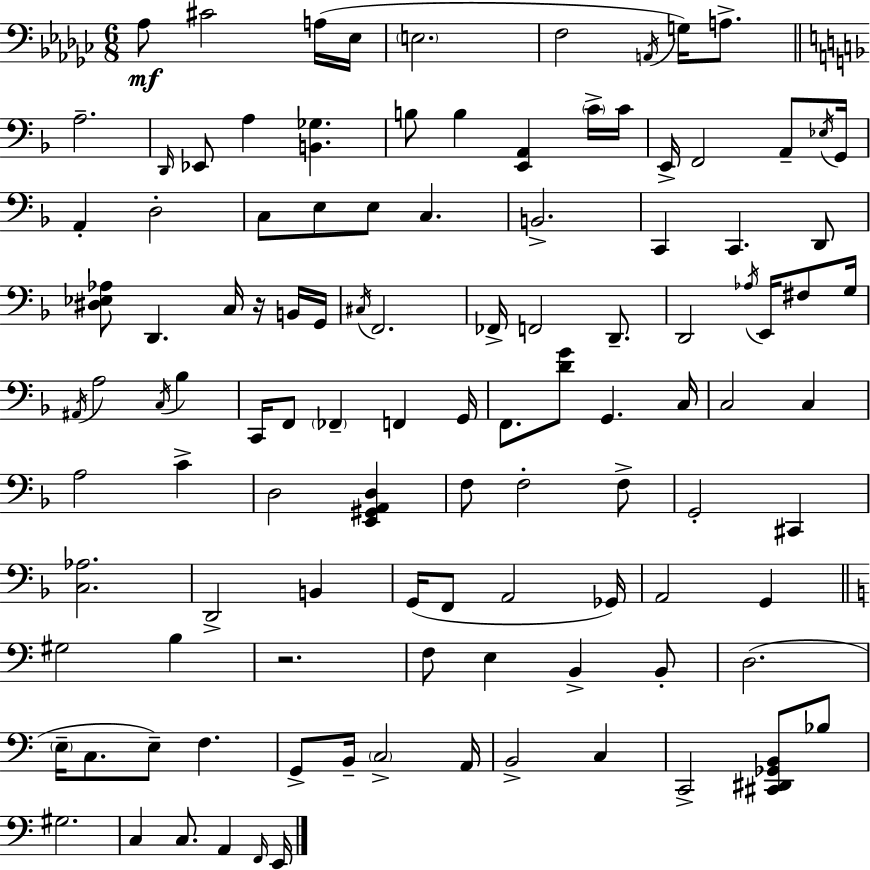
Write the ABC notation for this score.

X:1
T:
M:6/8
L:1/8
K:Ebm clef=bass
!mf!A, ^C4 (=A,/2 E,/2 | =E,6 | F,4 {/=A,,/2} =G,/2) !accent!=A,3/2 ||
K:Dm clef=bass
!tenuto!A,6 | {D,,/2} _E,, A,2 [=B,,_G,]3 | =B, =B,2 [E,,A,,]2 !accent!C/2 C/2 | !accent!E,,/2 F,,4 !tenuto!A,, {/_E,/2} G,,/2 |
.A,,2 .D,4 | C, E, E, C,3 | !accent!=B,,6 | C,,2 C,,3 D,, |
[^D,_E,_A,] =D,,3 C,/2 z/2 =B,,/2 G,,/2 | {/^C,/2} F,,6 | !accent!_F,,/2 =F,,4 !tenuto!D,,3/2 | D,,4 {/_A,/2} E,,/2 ^F, G,/2 |
{/^A,,/2} =A,4 {/C,/2} B,2 | C,,/2 F,, !tenuto!_F,,2 =F,,2 G,,/2 | F,,3/2 [DG] G,,3 C,/2 | C,4 C,2 |
A,4 !accent!C2 | D,4 [E,,^G,,A,,D,]2 | F, .F,4 !accent!F, | .G,,4 ^C,,2 |
[C,_A,]6 | !accent!D,,4 =B,,2 | (G,,/2 F,, A,,4 _G,,/2) | A,,4 G,,2 ||
K:Am clef=bass
^G,4 B,2 | z6 | F, E,2 !accent!B,,2 .B,, | (D,6 |
!tenuto!E,/2 C,3/2 !tenuto!E,) F,3 | !accent!G,, !tenuto!B,,/2 !accent!C,4 A,,/2 | !accent!B,,4 C,2 | !accent!C,,4 [^C,,^D,,_G,,B,,] _B, |
^G,6 | C,2 C,3/2 A,,2 {F,,/2} E,,/2 |]